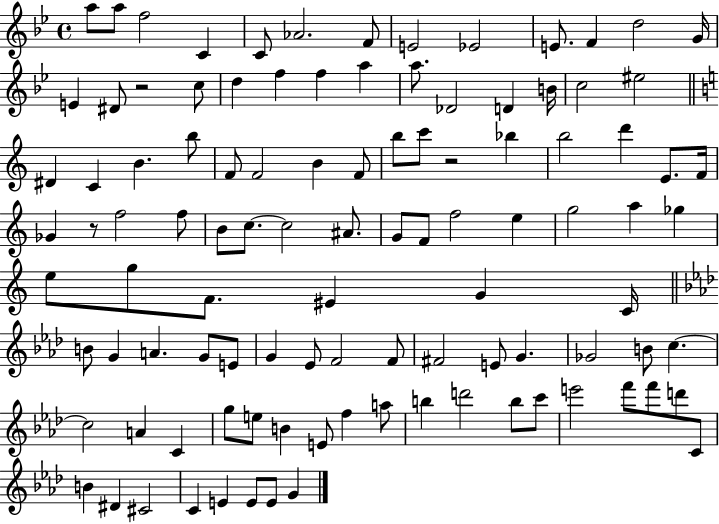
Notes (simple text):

A5/e A5/e F5/h C4/q C4/e Ab4/h. F4/e E4/h Eb4/h E4/e. F4/q D5/h G4/s E4/q D#4/e R/h C5/e D5/q F5/q F5/q A5/q A5/e. Db4/h D4/q B4/s C5/h E#5/h D#4/q C4/q B4/q. B5/e F4/e F4/h B4/q F4/e B5/e C6/e R/h Bb5/q B5/h D6/q E4/e. F4/s Gb4/q R/e F5/h F5/e B4/e C5/e. C5/h A#4/e. G4/e F4/e F5/h E5/q G5/h A5/q Gb5/q E5/e G5/e F4/e. E#4/q G4/q C4/s B4/e G4/q A4/q. G4/e E4/e G4/q Eb4/e F4/h F4/e F#4/h E4/e G4/q. Gb4/h B4/e C5/q. C5/h A4/q C4/q G5/e E5/e B4/q E4/e F5/q A5/e B5/q D6/h B5/e C6/e E6/h F6/e F6/e D6/e C4/e B4/q D#4/q C#4/h C4/q E4/q E4/e E4/e G4/q